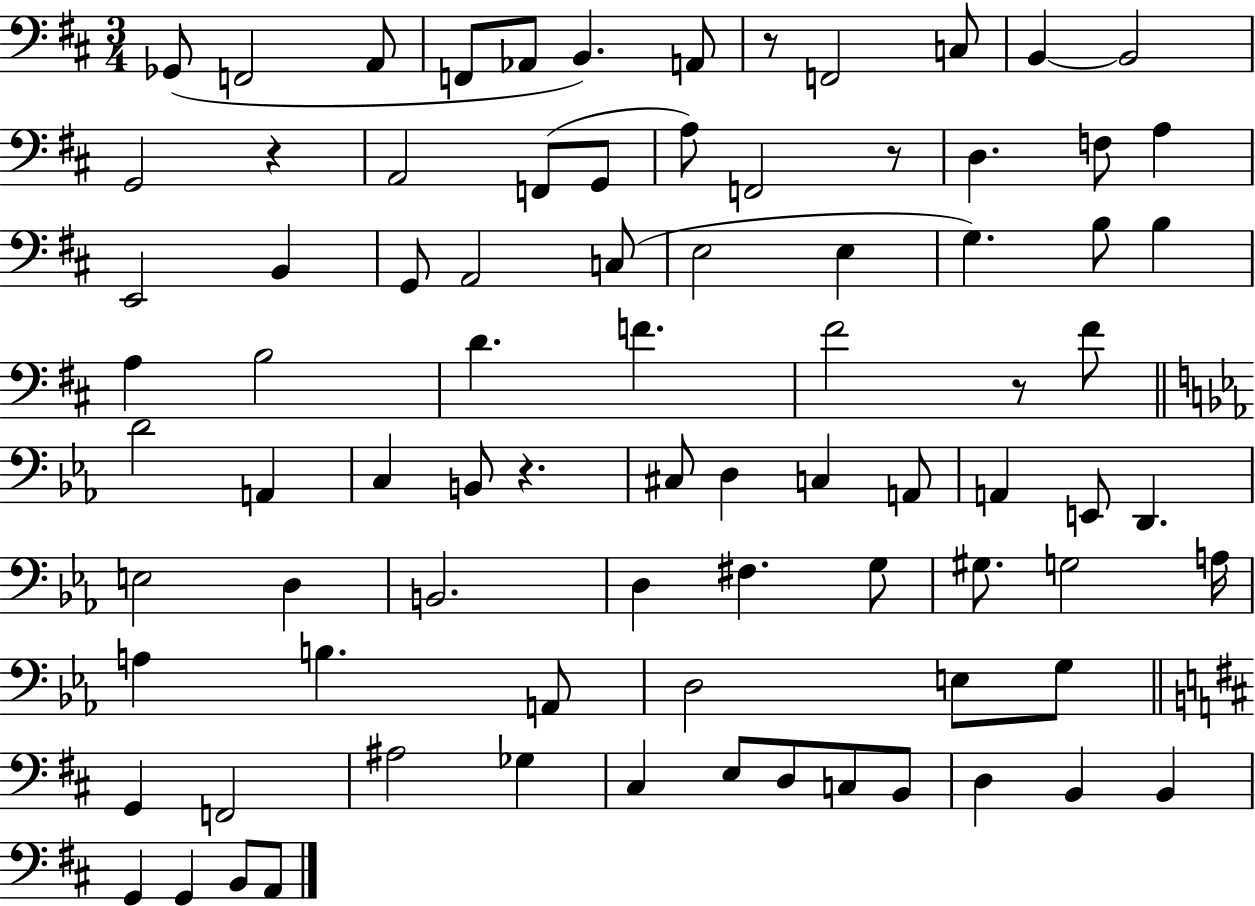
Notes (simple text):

Gb2/e F2/h A2/e F2/e Ab2/e B2/q. A2/e R/e F2/h C3/e B2/q B2/h G2/h R/q A2/h F2/e G2/e A3/e F2/h R/e D3/q. F3/e A3/q E2/h B2/q G2/e A2/h C3/e E3/h E3/q G3/q. B3/e B3/q A3/q B3/h D4/q. F4/q. F#4/h R/e F#4/e D4/h A2/q C3/q B2/e R/q. C#3/e D3/q C3/q A2/e A2/q E2/e D2/q. E3/h D3/q B2/h. D3/q F#3/q. G3/e G#3/e. G3/h A3/s A3/q B3/q. A2/e D3/h E3/e G3/e G2/q F2/h A#3/h Gb3/q C#3/q E3/e D3/e C3/e B2/e D3/q B2/q B2/q G2/q G2/q B2/e A2/e